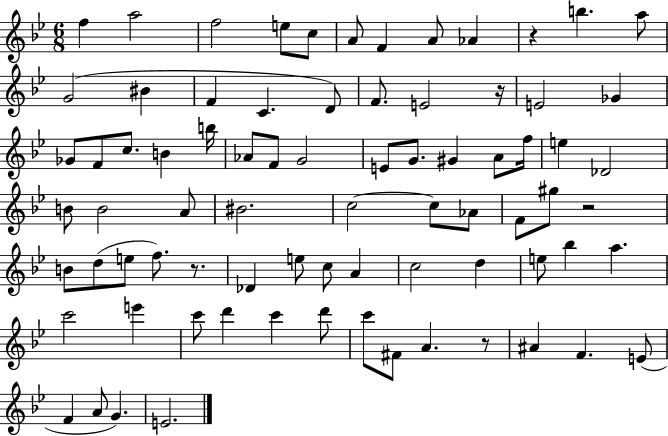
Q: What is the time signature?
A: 6/8